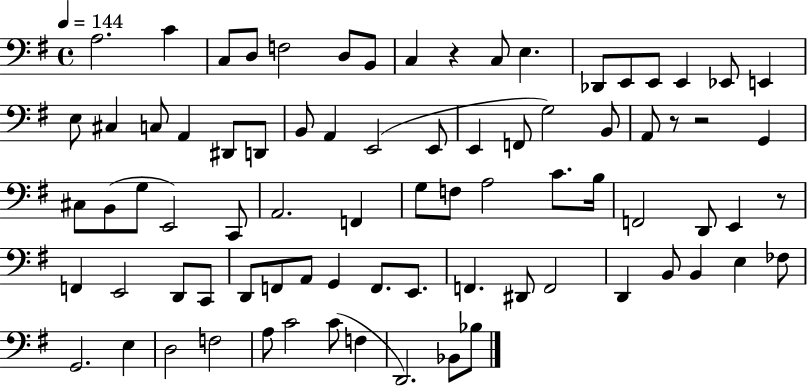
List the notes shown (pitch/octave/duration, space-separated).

A3/h. C4/q C3/e D3/e F3/h D3/e B2/e C3/q R/q C3/e E3/q. Db2/e E2/e E2/e E2/q Eb2/e E2/q E3/e C#3/q C3/e A2/q D#2/e D2/e B2/e A2/q E2/h E2/e E2/q F2/e G3/h B2/e A2/e R/e R/h G2/q C#3/e B2/e G3/e E2/h C2/e A2/h. F2/q G3/e F3/e A3/h C4/e. B3/s F2/h D2/e E2/q R/e F2/q E2/h D2/e C2/e D2/e F2/e A2/e G2/q F2/e. E2/e. F2/q. D#2/e F2/h D2/q B2/e B2/q E3/q Fb3/e G2/h. E3/q D3/h F3/h A3/e C4/h C4/e F3/q D2/h. Bb2/e Bb3/e